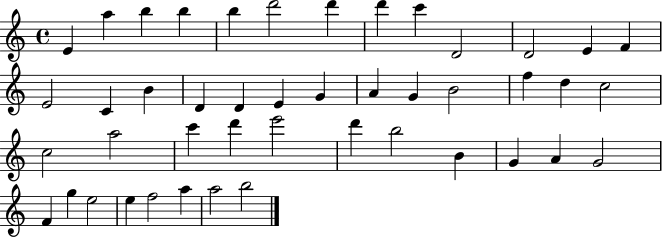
X:1
T:
M:C
L:1/8
K:C
E2 a2 b2 b2 | b2 d'4 d'2 | d'2 c'2 D4 | D4 E2 F2 |
E4 C2 B2 | D2 D2 E2 G2 | A2 G2 B4 | f2 d2 c4 |
c4 a4 | c'2 d'2 e'4 | d'2 b4 B2 | G2 A2 G4 |
F2 g2 e4 | e2 f4 a2 | a4 b4 |]